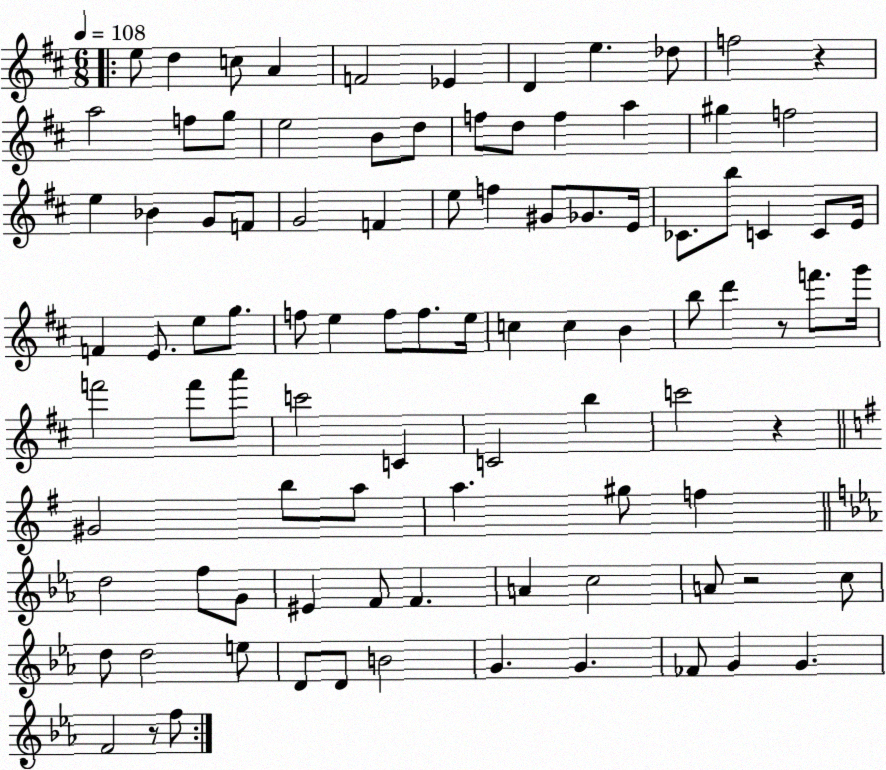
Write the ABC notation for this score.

X:1
T:
M:6/8
L:1/8
Q:1/4=108
K:D
|: e d2 =c A2 | =F4 _E2 | D2 e3 _d | =f4 z2 |
a4 =f g | e4 B d | =f d =f2 a2 | ^g2 =f4 |
e2 _B2 G =F | G4 =F2 | e =f2 ^G _G3/2 E/2 | _C3/2 b =C2 =C E/2 |
=F2 E3/2 e g3/2 | =f e2 =f =f3/2 e/2 | =c2 =c2 B2 | b d'2 z =f'3/2 g'/2 |
=f'4 =f' a' | =c'4 =C2 | =C4 b2 | =c'4 z2 ||
K:Em
^G4 b a | a3 ^g =f2 ||
K:Eb
d4 f G | ^E2 F F3 | =A2 c4 | =A z4 c |
d d4 =e | D D =B4 | G3 G3 | _F G2 G3 |
F4 z f :|